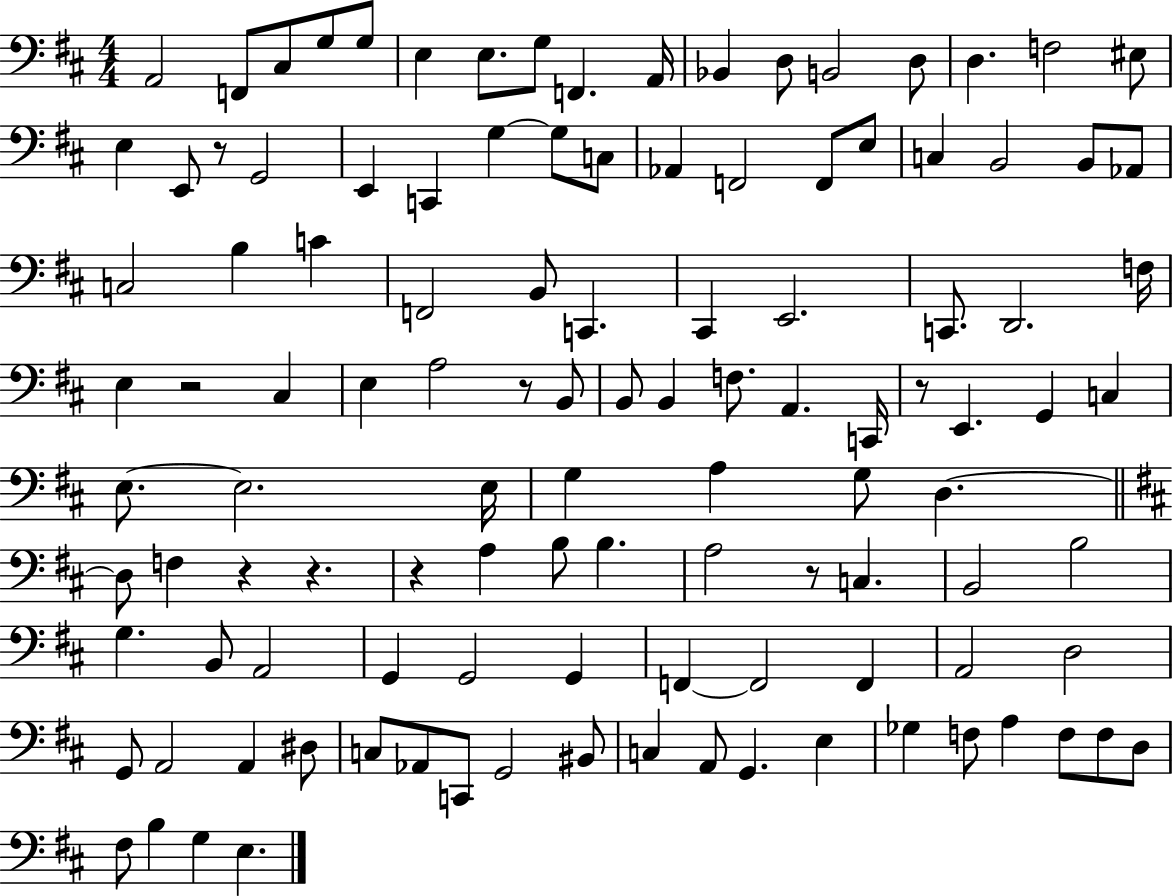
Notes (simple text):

A2/h F2/e C#3/e G3/e G3/e E3/q E3/e. G3/e F2/q. A2/s Bb2/q D3/e B2/h D3/e D3/q. F3/h E#3/e E3/q E2/e R/e G2/h E2/q C2/q G3/q G3/e C3/e Ab2/q F2/h F2/e E3/e C3/q B2/h B2/e Ab2/e C3/h B3/q C4/q F2/h B2/e C2/q. C#2/q E2/h. C2/e. D2/h. F3/s E3/q R/h C#3/q E3/q A3/h R/e B2/e B2/e B2/q F3/e. A2/q. C2/s R/e E2/q. G2/q C3/q E3/e. E3/h. E3/s G3/q A3/q G3/e D3/q. D3/e F3/q R/q R/q. R/q A3/q B3/e B3/q. A3/h R/e C3/q. B2/h B3/h G3/q. B2/e A2/h G2/q G2/h G2/q F2/q F2/h F2/q A2/h D3/h G2/e A2/h A2/q D#3/e C3/e Ab2/e C2/e G2/h B#2/e C3/q A2/e G2/q. E3/q Gb3/q F3/e A3/q F3/e F3/e D3/e F#3/e B3/q G3/q E3/q.